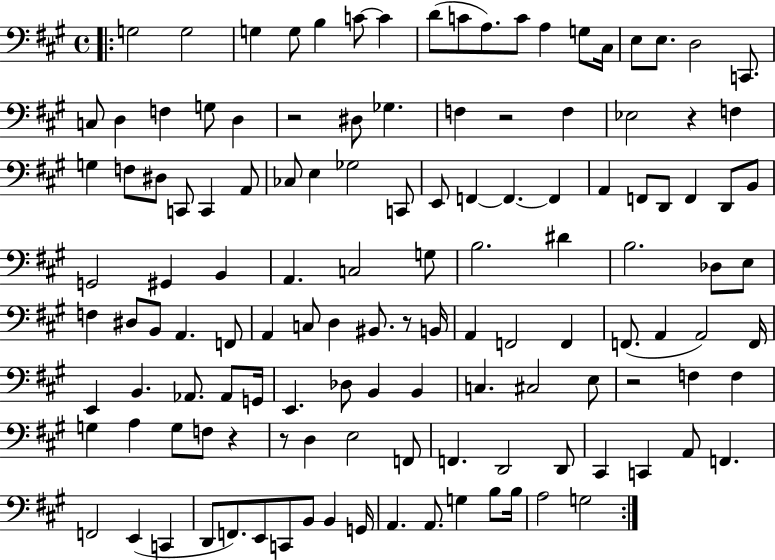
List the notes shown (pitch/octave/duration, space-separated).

G3/h G3/h G3/q G3/e B3/q C4/e C4/q D4/e C4/e A3/e. C4/e A3/q G3/e C#3/s E3/e E3/e. D3/h C2/e. C3/e D3/q F3/q G3/e D3/q R/h D#3/e Gb3/q. F3/q R/h F3/q Eb3/h R/q F3/q G3/q F3/e D#3/e C2/e C2/q A2/e Cb3/e E3/q Gb3/h C2/e E2/e F2/q F2/q. F2/q A2/q F2/e D2/e F2/q D2/e B2/e G2/h G#2/q B2/q A2/q. C3/h G3/e B3/h. D#4/q B3/h. Db3/e E3/e F3/q D#3/e B2/e A2/q. F2/e A2/q C3/e D3/q B#2/e. R/e B2/s A2/q F2/h F2/q F2/e. A2/q A2/h F2/s E2/q B2/q. Ab2/e. Ab2/e G2/s E2/q. Db3/e B2/q B2/q C3/q. C#3/h E3/e R/h F3/q F3/q G3/q A3/q G3/e F3/e R/q R/e D3/q E3/h F2/e F2/q. D2/h D2/e C#2/q C2/q A2/e F2/q. F2/h E2/q C2/q D2/e F2/e. E2/e C2/e B2/e B2/q G2/s A2/q. A2/e. G3/q B3/e B3/s A3/h G3/h